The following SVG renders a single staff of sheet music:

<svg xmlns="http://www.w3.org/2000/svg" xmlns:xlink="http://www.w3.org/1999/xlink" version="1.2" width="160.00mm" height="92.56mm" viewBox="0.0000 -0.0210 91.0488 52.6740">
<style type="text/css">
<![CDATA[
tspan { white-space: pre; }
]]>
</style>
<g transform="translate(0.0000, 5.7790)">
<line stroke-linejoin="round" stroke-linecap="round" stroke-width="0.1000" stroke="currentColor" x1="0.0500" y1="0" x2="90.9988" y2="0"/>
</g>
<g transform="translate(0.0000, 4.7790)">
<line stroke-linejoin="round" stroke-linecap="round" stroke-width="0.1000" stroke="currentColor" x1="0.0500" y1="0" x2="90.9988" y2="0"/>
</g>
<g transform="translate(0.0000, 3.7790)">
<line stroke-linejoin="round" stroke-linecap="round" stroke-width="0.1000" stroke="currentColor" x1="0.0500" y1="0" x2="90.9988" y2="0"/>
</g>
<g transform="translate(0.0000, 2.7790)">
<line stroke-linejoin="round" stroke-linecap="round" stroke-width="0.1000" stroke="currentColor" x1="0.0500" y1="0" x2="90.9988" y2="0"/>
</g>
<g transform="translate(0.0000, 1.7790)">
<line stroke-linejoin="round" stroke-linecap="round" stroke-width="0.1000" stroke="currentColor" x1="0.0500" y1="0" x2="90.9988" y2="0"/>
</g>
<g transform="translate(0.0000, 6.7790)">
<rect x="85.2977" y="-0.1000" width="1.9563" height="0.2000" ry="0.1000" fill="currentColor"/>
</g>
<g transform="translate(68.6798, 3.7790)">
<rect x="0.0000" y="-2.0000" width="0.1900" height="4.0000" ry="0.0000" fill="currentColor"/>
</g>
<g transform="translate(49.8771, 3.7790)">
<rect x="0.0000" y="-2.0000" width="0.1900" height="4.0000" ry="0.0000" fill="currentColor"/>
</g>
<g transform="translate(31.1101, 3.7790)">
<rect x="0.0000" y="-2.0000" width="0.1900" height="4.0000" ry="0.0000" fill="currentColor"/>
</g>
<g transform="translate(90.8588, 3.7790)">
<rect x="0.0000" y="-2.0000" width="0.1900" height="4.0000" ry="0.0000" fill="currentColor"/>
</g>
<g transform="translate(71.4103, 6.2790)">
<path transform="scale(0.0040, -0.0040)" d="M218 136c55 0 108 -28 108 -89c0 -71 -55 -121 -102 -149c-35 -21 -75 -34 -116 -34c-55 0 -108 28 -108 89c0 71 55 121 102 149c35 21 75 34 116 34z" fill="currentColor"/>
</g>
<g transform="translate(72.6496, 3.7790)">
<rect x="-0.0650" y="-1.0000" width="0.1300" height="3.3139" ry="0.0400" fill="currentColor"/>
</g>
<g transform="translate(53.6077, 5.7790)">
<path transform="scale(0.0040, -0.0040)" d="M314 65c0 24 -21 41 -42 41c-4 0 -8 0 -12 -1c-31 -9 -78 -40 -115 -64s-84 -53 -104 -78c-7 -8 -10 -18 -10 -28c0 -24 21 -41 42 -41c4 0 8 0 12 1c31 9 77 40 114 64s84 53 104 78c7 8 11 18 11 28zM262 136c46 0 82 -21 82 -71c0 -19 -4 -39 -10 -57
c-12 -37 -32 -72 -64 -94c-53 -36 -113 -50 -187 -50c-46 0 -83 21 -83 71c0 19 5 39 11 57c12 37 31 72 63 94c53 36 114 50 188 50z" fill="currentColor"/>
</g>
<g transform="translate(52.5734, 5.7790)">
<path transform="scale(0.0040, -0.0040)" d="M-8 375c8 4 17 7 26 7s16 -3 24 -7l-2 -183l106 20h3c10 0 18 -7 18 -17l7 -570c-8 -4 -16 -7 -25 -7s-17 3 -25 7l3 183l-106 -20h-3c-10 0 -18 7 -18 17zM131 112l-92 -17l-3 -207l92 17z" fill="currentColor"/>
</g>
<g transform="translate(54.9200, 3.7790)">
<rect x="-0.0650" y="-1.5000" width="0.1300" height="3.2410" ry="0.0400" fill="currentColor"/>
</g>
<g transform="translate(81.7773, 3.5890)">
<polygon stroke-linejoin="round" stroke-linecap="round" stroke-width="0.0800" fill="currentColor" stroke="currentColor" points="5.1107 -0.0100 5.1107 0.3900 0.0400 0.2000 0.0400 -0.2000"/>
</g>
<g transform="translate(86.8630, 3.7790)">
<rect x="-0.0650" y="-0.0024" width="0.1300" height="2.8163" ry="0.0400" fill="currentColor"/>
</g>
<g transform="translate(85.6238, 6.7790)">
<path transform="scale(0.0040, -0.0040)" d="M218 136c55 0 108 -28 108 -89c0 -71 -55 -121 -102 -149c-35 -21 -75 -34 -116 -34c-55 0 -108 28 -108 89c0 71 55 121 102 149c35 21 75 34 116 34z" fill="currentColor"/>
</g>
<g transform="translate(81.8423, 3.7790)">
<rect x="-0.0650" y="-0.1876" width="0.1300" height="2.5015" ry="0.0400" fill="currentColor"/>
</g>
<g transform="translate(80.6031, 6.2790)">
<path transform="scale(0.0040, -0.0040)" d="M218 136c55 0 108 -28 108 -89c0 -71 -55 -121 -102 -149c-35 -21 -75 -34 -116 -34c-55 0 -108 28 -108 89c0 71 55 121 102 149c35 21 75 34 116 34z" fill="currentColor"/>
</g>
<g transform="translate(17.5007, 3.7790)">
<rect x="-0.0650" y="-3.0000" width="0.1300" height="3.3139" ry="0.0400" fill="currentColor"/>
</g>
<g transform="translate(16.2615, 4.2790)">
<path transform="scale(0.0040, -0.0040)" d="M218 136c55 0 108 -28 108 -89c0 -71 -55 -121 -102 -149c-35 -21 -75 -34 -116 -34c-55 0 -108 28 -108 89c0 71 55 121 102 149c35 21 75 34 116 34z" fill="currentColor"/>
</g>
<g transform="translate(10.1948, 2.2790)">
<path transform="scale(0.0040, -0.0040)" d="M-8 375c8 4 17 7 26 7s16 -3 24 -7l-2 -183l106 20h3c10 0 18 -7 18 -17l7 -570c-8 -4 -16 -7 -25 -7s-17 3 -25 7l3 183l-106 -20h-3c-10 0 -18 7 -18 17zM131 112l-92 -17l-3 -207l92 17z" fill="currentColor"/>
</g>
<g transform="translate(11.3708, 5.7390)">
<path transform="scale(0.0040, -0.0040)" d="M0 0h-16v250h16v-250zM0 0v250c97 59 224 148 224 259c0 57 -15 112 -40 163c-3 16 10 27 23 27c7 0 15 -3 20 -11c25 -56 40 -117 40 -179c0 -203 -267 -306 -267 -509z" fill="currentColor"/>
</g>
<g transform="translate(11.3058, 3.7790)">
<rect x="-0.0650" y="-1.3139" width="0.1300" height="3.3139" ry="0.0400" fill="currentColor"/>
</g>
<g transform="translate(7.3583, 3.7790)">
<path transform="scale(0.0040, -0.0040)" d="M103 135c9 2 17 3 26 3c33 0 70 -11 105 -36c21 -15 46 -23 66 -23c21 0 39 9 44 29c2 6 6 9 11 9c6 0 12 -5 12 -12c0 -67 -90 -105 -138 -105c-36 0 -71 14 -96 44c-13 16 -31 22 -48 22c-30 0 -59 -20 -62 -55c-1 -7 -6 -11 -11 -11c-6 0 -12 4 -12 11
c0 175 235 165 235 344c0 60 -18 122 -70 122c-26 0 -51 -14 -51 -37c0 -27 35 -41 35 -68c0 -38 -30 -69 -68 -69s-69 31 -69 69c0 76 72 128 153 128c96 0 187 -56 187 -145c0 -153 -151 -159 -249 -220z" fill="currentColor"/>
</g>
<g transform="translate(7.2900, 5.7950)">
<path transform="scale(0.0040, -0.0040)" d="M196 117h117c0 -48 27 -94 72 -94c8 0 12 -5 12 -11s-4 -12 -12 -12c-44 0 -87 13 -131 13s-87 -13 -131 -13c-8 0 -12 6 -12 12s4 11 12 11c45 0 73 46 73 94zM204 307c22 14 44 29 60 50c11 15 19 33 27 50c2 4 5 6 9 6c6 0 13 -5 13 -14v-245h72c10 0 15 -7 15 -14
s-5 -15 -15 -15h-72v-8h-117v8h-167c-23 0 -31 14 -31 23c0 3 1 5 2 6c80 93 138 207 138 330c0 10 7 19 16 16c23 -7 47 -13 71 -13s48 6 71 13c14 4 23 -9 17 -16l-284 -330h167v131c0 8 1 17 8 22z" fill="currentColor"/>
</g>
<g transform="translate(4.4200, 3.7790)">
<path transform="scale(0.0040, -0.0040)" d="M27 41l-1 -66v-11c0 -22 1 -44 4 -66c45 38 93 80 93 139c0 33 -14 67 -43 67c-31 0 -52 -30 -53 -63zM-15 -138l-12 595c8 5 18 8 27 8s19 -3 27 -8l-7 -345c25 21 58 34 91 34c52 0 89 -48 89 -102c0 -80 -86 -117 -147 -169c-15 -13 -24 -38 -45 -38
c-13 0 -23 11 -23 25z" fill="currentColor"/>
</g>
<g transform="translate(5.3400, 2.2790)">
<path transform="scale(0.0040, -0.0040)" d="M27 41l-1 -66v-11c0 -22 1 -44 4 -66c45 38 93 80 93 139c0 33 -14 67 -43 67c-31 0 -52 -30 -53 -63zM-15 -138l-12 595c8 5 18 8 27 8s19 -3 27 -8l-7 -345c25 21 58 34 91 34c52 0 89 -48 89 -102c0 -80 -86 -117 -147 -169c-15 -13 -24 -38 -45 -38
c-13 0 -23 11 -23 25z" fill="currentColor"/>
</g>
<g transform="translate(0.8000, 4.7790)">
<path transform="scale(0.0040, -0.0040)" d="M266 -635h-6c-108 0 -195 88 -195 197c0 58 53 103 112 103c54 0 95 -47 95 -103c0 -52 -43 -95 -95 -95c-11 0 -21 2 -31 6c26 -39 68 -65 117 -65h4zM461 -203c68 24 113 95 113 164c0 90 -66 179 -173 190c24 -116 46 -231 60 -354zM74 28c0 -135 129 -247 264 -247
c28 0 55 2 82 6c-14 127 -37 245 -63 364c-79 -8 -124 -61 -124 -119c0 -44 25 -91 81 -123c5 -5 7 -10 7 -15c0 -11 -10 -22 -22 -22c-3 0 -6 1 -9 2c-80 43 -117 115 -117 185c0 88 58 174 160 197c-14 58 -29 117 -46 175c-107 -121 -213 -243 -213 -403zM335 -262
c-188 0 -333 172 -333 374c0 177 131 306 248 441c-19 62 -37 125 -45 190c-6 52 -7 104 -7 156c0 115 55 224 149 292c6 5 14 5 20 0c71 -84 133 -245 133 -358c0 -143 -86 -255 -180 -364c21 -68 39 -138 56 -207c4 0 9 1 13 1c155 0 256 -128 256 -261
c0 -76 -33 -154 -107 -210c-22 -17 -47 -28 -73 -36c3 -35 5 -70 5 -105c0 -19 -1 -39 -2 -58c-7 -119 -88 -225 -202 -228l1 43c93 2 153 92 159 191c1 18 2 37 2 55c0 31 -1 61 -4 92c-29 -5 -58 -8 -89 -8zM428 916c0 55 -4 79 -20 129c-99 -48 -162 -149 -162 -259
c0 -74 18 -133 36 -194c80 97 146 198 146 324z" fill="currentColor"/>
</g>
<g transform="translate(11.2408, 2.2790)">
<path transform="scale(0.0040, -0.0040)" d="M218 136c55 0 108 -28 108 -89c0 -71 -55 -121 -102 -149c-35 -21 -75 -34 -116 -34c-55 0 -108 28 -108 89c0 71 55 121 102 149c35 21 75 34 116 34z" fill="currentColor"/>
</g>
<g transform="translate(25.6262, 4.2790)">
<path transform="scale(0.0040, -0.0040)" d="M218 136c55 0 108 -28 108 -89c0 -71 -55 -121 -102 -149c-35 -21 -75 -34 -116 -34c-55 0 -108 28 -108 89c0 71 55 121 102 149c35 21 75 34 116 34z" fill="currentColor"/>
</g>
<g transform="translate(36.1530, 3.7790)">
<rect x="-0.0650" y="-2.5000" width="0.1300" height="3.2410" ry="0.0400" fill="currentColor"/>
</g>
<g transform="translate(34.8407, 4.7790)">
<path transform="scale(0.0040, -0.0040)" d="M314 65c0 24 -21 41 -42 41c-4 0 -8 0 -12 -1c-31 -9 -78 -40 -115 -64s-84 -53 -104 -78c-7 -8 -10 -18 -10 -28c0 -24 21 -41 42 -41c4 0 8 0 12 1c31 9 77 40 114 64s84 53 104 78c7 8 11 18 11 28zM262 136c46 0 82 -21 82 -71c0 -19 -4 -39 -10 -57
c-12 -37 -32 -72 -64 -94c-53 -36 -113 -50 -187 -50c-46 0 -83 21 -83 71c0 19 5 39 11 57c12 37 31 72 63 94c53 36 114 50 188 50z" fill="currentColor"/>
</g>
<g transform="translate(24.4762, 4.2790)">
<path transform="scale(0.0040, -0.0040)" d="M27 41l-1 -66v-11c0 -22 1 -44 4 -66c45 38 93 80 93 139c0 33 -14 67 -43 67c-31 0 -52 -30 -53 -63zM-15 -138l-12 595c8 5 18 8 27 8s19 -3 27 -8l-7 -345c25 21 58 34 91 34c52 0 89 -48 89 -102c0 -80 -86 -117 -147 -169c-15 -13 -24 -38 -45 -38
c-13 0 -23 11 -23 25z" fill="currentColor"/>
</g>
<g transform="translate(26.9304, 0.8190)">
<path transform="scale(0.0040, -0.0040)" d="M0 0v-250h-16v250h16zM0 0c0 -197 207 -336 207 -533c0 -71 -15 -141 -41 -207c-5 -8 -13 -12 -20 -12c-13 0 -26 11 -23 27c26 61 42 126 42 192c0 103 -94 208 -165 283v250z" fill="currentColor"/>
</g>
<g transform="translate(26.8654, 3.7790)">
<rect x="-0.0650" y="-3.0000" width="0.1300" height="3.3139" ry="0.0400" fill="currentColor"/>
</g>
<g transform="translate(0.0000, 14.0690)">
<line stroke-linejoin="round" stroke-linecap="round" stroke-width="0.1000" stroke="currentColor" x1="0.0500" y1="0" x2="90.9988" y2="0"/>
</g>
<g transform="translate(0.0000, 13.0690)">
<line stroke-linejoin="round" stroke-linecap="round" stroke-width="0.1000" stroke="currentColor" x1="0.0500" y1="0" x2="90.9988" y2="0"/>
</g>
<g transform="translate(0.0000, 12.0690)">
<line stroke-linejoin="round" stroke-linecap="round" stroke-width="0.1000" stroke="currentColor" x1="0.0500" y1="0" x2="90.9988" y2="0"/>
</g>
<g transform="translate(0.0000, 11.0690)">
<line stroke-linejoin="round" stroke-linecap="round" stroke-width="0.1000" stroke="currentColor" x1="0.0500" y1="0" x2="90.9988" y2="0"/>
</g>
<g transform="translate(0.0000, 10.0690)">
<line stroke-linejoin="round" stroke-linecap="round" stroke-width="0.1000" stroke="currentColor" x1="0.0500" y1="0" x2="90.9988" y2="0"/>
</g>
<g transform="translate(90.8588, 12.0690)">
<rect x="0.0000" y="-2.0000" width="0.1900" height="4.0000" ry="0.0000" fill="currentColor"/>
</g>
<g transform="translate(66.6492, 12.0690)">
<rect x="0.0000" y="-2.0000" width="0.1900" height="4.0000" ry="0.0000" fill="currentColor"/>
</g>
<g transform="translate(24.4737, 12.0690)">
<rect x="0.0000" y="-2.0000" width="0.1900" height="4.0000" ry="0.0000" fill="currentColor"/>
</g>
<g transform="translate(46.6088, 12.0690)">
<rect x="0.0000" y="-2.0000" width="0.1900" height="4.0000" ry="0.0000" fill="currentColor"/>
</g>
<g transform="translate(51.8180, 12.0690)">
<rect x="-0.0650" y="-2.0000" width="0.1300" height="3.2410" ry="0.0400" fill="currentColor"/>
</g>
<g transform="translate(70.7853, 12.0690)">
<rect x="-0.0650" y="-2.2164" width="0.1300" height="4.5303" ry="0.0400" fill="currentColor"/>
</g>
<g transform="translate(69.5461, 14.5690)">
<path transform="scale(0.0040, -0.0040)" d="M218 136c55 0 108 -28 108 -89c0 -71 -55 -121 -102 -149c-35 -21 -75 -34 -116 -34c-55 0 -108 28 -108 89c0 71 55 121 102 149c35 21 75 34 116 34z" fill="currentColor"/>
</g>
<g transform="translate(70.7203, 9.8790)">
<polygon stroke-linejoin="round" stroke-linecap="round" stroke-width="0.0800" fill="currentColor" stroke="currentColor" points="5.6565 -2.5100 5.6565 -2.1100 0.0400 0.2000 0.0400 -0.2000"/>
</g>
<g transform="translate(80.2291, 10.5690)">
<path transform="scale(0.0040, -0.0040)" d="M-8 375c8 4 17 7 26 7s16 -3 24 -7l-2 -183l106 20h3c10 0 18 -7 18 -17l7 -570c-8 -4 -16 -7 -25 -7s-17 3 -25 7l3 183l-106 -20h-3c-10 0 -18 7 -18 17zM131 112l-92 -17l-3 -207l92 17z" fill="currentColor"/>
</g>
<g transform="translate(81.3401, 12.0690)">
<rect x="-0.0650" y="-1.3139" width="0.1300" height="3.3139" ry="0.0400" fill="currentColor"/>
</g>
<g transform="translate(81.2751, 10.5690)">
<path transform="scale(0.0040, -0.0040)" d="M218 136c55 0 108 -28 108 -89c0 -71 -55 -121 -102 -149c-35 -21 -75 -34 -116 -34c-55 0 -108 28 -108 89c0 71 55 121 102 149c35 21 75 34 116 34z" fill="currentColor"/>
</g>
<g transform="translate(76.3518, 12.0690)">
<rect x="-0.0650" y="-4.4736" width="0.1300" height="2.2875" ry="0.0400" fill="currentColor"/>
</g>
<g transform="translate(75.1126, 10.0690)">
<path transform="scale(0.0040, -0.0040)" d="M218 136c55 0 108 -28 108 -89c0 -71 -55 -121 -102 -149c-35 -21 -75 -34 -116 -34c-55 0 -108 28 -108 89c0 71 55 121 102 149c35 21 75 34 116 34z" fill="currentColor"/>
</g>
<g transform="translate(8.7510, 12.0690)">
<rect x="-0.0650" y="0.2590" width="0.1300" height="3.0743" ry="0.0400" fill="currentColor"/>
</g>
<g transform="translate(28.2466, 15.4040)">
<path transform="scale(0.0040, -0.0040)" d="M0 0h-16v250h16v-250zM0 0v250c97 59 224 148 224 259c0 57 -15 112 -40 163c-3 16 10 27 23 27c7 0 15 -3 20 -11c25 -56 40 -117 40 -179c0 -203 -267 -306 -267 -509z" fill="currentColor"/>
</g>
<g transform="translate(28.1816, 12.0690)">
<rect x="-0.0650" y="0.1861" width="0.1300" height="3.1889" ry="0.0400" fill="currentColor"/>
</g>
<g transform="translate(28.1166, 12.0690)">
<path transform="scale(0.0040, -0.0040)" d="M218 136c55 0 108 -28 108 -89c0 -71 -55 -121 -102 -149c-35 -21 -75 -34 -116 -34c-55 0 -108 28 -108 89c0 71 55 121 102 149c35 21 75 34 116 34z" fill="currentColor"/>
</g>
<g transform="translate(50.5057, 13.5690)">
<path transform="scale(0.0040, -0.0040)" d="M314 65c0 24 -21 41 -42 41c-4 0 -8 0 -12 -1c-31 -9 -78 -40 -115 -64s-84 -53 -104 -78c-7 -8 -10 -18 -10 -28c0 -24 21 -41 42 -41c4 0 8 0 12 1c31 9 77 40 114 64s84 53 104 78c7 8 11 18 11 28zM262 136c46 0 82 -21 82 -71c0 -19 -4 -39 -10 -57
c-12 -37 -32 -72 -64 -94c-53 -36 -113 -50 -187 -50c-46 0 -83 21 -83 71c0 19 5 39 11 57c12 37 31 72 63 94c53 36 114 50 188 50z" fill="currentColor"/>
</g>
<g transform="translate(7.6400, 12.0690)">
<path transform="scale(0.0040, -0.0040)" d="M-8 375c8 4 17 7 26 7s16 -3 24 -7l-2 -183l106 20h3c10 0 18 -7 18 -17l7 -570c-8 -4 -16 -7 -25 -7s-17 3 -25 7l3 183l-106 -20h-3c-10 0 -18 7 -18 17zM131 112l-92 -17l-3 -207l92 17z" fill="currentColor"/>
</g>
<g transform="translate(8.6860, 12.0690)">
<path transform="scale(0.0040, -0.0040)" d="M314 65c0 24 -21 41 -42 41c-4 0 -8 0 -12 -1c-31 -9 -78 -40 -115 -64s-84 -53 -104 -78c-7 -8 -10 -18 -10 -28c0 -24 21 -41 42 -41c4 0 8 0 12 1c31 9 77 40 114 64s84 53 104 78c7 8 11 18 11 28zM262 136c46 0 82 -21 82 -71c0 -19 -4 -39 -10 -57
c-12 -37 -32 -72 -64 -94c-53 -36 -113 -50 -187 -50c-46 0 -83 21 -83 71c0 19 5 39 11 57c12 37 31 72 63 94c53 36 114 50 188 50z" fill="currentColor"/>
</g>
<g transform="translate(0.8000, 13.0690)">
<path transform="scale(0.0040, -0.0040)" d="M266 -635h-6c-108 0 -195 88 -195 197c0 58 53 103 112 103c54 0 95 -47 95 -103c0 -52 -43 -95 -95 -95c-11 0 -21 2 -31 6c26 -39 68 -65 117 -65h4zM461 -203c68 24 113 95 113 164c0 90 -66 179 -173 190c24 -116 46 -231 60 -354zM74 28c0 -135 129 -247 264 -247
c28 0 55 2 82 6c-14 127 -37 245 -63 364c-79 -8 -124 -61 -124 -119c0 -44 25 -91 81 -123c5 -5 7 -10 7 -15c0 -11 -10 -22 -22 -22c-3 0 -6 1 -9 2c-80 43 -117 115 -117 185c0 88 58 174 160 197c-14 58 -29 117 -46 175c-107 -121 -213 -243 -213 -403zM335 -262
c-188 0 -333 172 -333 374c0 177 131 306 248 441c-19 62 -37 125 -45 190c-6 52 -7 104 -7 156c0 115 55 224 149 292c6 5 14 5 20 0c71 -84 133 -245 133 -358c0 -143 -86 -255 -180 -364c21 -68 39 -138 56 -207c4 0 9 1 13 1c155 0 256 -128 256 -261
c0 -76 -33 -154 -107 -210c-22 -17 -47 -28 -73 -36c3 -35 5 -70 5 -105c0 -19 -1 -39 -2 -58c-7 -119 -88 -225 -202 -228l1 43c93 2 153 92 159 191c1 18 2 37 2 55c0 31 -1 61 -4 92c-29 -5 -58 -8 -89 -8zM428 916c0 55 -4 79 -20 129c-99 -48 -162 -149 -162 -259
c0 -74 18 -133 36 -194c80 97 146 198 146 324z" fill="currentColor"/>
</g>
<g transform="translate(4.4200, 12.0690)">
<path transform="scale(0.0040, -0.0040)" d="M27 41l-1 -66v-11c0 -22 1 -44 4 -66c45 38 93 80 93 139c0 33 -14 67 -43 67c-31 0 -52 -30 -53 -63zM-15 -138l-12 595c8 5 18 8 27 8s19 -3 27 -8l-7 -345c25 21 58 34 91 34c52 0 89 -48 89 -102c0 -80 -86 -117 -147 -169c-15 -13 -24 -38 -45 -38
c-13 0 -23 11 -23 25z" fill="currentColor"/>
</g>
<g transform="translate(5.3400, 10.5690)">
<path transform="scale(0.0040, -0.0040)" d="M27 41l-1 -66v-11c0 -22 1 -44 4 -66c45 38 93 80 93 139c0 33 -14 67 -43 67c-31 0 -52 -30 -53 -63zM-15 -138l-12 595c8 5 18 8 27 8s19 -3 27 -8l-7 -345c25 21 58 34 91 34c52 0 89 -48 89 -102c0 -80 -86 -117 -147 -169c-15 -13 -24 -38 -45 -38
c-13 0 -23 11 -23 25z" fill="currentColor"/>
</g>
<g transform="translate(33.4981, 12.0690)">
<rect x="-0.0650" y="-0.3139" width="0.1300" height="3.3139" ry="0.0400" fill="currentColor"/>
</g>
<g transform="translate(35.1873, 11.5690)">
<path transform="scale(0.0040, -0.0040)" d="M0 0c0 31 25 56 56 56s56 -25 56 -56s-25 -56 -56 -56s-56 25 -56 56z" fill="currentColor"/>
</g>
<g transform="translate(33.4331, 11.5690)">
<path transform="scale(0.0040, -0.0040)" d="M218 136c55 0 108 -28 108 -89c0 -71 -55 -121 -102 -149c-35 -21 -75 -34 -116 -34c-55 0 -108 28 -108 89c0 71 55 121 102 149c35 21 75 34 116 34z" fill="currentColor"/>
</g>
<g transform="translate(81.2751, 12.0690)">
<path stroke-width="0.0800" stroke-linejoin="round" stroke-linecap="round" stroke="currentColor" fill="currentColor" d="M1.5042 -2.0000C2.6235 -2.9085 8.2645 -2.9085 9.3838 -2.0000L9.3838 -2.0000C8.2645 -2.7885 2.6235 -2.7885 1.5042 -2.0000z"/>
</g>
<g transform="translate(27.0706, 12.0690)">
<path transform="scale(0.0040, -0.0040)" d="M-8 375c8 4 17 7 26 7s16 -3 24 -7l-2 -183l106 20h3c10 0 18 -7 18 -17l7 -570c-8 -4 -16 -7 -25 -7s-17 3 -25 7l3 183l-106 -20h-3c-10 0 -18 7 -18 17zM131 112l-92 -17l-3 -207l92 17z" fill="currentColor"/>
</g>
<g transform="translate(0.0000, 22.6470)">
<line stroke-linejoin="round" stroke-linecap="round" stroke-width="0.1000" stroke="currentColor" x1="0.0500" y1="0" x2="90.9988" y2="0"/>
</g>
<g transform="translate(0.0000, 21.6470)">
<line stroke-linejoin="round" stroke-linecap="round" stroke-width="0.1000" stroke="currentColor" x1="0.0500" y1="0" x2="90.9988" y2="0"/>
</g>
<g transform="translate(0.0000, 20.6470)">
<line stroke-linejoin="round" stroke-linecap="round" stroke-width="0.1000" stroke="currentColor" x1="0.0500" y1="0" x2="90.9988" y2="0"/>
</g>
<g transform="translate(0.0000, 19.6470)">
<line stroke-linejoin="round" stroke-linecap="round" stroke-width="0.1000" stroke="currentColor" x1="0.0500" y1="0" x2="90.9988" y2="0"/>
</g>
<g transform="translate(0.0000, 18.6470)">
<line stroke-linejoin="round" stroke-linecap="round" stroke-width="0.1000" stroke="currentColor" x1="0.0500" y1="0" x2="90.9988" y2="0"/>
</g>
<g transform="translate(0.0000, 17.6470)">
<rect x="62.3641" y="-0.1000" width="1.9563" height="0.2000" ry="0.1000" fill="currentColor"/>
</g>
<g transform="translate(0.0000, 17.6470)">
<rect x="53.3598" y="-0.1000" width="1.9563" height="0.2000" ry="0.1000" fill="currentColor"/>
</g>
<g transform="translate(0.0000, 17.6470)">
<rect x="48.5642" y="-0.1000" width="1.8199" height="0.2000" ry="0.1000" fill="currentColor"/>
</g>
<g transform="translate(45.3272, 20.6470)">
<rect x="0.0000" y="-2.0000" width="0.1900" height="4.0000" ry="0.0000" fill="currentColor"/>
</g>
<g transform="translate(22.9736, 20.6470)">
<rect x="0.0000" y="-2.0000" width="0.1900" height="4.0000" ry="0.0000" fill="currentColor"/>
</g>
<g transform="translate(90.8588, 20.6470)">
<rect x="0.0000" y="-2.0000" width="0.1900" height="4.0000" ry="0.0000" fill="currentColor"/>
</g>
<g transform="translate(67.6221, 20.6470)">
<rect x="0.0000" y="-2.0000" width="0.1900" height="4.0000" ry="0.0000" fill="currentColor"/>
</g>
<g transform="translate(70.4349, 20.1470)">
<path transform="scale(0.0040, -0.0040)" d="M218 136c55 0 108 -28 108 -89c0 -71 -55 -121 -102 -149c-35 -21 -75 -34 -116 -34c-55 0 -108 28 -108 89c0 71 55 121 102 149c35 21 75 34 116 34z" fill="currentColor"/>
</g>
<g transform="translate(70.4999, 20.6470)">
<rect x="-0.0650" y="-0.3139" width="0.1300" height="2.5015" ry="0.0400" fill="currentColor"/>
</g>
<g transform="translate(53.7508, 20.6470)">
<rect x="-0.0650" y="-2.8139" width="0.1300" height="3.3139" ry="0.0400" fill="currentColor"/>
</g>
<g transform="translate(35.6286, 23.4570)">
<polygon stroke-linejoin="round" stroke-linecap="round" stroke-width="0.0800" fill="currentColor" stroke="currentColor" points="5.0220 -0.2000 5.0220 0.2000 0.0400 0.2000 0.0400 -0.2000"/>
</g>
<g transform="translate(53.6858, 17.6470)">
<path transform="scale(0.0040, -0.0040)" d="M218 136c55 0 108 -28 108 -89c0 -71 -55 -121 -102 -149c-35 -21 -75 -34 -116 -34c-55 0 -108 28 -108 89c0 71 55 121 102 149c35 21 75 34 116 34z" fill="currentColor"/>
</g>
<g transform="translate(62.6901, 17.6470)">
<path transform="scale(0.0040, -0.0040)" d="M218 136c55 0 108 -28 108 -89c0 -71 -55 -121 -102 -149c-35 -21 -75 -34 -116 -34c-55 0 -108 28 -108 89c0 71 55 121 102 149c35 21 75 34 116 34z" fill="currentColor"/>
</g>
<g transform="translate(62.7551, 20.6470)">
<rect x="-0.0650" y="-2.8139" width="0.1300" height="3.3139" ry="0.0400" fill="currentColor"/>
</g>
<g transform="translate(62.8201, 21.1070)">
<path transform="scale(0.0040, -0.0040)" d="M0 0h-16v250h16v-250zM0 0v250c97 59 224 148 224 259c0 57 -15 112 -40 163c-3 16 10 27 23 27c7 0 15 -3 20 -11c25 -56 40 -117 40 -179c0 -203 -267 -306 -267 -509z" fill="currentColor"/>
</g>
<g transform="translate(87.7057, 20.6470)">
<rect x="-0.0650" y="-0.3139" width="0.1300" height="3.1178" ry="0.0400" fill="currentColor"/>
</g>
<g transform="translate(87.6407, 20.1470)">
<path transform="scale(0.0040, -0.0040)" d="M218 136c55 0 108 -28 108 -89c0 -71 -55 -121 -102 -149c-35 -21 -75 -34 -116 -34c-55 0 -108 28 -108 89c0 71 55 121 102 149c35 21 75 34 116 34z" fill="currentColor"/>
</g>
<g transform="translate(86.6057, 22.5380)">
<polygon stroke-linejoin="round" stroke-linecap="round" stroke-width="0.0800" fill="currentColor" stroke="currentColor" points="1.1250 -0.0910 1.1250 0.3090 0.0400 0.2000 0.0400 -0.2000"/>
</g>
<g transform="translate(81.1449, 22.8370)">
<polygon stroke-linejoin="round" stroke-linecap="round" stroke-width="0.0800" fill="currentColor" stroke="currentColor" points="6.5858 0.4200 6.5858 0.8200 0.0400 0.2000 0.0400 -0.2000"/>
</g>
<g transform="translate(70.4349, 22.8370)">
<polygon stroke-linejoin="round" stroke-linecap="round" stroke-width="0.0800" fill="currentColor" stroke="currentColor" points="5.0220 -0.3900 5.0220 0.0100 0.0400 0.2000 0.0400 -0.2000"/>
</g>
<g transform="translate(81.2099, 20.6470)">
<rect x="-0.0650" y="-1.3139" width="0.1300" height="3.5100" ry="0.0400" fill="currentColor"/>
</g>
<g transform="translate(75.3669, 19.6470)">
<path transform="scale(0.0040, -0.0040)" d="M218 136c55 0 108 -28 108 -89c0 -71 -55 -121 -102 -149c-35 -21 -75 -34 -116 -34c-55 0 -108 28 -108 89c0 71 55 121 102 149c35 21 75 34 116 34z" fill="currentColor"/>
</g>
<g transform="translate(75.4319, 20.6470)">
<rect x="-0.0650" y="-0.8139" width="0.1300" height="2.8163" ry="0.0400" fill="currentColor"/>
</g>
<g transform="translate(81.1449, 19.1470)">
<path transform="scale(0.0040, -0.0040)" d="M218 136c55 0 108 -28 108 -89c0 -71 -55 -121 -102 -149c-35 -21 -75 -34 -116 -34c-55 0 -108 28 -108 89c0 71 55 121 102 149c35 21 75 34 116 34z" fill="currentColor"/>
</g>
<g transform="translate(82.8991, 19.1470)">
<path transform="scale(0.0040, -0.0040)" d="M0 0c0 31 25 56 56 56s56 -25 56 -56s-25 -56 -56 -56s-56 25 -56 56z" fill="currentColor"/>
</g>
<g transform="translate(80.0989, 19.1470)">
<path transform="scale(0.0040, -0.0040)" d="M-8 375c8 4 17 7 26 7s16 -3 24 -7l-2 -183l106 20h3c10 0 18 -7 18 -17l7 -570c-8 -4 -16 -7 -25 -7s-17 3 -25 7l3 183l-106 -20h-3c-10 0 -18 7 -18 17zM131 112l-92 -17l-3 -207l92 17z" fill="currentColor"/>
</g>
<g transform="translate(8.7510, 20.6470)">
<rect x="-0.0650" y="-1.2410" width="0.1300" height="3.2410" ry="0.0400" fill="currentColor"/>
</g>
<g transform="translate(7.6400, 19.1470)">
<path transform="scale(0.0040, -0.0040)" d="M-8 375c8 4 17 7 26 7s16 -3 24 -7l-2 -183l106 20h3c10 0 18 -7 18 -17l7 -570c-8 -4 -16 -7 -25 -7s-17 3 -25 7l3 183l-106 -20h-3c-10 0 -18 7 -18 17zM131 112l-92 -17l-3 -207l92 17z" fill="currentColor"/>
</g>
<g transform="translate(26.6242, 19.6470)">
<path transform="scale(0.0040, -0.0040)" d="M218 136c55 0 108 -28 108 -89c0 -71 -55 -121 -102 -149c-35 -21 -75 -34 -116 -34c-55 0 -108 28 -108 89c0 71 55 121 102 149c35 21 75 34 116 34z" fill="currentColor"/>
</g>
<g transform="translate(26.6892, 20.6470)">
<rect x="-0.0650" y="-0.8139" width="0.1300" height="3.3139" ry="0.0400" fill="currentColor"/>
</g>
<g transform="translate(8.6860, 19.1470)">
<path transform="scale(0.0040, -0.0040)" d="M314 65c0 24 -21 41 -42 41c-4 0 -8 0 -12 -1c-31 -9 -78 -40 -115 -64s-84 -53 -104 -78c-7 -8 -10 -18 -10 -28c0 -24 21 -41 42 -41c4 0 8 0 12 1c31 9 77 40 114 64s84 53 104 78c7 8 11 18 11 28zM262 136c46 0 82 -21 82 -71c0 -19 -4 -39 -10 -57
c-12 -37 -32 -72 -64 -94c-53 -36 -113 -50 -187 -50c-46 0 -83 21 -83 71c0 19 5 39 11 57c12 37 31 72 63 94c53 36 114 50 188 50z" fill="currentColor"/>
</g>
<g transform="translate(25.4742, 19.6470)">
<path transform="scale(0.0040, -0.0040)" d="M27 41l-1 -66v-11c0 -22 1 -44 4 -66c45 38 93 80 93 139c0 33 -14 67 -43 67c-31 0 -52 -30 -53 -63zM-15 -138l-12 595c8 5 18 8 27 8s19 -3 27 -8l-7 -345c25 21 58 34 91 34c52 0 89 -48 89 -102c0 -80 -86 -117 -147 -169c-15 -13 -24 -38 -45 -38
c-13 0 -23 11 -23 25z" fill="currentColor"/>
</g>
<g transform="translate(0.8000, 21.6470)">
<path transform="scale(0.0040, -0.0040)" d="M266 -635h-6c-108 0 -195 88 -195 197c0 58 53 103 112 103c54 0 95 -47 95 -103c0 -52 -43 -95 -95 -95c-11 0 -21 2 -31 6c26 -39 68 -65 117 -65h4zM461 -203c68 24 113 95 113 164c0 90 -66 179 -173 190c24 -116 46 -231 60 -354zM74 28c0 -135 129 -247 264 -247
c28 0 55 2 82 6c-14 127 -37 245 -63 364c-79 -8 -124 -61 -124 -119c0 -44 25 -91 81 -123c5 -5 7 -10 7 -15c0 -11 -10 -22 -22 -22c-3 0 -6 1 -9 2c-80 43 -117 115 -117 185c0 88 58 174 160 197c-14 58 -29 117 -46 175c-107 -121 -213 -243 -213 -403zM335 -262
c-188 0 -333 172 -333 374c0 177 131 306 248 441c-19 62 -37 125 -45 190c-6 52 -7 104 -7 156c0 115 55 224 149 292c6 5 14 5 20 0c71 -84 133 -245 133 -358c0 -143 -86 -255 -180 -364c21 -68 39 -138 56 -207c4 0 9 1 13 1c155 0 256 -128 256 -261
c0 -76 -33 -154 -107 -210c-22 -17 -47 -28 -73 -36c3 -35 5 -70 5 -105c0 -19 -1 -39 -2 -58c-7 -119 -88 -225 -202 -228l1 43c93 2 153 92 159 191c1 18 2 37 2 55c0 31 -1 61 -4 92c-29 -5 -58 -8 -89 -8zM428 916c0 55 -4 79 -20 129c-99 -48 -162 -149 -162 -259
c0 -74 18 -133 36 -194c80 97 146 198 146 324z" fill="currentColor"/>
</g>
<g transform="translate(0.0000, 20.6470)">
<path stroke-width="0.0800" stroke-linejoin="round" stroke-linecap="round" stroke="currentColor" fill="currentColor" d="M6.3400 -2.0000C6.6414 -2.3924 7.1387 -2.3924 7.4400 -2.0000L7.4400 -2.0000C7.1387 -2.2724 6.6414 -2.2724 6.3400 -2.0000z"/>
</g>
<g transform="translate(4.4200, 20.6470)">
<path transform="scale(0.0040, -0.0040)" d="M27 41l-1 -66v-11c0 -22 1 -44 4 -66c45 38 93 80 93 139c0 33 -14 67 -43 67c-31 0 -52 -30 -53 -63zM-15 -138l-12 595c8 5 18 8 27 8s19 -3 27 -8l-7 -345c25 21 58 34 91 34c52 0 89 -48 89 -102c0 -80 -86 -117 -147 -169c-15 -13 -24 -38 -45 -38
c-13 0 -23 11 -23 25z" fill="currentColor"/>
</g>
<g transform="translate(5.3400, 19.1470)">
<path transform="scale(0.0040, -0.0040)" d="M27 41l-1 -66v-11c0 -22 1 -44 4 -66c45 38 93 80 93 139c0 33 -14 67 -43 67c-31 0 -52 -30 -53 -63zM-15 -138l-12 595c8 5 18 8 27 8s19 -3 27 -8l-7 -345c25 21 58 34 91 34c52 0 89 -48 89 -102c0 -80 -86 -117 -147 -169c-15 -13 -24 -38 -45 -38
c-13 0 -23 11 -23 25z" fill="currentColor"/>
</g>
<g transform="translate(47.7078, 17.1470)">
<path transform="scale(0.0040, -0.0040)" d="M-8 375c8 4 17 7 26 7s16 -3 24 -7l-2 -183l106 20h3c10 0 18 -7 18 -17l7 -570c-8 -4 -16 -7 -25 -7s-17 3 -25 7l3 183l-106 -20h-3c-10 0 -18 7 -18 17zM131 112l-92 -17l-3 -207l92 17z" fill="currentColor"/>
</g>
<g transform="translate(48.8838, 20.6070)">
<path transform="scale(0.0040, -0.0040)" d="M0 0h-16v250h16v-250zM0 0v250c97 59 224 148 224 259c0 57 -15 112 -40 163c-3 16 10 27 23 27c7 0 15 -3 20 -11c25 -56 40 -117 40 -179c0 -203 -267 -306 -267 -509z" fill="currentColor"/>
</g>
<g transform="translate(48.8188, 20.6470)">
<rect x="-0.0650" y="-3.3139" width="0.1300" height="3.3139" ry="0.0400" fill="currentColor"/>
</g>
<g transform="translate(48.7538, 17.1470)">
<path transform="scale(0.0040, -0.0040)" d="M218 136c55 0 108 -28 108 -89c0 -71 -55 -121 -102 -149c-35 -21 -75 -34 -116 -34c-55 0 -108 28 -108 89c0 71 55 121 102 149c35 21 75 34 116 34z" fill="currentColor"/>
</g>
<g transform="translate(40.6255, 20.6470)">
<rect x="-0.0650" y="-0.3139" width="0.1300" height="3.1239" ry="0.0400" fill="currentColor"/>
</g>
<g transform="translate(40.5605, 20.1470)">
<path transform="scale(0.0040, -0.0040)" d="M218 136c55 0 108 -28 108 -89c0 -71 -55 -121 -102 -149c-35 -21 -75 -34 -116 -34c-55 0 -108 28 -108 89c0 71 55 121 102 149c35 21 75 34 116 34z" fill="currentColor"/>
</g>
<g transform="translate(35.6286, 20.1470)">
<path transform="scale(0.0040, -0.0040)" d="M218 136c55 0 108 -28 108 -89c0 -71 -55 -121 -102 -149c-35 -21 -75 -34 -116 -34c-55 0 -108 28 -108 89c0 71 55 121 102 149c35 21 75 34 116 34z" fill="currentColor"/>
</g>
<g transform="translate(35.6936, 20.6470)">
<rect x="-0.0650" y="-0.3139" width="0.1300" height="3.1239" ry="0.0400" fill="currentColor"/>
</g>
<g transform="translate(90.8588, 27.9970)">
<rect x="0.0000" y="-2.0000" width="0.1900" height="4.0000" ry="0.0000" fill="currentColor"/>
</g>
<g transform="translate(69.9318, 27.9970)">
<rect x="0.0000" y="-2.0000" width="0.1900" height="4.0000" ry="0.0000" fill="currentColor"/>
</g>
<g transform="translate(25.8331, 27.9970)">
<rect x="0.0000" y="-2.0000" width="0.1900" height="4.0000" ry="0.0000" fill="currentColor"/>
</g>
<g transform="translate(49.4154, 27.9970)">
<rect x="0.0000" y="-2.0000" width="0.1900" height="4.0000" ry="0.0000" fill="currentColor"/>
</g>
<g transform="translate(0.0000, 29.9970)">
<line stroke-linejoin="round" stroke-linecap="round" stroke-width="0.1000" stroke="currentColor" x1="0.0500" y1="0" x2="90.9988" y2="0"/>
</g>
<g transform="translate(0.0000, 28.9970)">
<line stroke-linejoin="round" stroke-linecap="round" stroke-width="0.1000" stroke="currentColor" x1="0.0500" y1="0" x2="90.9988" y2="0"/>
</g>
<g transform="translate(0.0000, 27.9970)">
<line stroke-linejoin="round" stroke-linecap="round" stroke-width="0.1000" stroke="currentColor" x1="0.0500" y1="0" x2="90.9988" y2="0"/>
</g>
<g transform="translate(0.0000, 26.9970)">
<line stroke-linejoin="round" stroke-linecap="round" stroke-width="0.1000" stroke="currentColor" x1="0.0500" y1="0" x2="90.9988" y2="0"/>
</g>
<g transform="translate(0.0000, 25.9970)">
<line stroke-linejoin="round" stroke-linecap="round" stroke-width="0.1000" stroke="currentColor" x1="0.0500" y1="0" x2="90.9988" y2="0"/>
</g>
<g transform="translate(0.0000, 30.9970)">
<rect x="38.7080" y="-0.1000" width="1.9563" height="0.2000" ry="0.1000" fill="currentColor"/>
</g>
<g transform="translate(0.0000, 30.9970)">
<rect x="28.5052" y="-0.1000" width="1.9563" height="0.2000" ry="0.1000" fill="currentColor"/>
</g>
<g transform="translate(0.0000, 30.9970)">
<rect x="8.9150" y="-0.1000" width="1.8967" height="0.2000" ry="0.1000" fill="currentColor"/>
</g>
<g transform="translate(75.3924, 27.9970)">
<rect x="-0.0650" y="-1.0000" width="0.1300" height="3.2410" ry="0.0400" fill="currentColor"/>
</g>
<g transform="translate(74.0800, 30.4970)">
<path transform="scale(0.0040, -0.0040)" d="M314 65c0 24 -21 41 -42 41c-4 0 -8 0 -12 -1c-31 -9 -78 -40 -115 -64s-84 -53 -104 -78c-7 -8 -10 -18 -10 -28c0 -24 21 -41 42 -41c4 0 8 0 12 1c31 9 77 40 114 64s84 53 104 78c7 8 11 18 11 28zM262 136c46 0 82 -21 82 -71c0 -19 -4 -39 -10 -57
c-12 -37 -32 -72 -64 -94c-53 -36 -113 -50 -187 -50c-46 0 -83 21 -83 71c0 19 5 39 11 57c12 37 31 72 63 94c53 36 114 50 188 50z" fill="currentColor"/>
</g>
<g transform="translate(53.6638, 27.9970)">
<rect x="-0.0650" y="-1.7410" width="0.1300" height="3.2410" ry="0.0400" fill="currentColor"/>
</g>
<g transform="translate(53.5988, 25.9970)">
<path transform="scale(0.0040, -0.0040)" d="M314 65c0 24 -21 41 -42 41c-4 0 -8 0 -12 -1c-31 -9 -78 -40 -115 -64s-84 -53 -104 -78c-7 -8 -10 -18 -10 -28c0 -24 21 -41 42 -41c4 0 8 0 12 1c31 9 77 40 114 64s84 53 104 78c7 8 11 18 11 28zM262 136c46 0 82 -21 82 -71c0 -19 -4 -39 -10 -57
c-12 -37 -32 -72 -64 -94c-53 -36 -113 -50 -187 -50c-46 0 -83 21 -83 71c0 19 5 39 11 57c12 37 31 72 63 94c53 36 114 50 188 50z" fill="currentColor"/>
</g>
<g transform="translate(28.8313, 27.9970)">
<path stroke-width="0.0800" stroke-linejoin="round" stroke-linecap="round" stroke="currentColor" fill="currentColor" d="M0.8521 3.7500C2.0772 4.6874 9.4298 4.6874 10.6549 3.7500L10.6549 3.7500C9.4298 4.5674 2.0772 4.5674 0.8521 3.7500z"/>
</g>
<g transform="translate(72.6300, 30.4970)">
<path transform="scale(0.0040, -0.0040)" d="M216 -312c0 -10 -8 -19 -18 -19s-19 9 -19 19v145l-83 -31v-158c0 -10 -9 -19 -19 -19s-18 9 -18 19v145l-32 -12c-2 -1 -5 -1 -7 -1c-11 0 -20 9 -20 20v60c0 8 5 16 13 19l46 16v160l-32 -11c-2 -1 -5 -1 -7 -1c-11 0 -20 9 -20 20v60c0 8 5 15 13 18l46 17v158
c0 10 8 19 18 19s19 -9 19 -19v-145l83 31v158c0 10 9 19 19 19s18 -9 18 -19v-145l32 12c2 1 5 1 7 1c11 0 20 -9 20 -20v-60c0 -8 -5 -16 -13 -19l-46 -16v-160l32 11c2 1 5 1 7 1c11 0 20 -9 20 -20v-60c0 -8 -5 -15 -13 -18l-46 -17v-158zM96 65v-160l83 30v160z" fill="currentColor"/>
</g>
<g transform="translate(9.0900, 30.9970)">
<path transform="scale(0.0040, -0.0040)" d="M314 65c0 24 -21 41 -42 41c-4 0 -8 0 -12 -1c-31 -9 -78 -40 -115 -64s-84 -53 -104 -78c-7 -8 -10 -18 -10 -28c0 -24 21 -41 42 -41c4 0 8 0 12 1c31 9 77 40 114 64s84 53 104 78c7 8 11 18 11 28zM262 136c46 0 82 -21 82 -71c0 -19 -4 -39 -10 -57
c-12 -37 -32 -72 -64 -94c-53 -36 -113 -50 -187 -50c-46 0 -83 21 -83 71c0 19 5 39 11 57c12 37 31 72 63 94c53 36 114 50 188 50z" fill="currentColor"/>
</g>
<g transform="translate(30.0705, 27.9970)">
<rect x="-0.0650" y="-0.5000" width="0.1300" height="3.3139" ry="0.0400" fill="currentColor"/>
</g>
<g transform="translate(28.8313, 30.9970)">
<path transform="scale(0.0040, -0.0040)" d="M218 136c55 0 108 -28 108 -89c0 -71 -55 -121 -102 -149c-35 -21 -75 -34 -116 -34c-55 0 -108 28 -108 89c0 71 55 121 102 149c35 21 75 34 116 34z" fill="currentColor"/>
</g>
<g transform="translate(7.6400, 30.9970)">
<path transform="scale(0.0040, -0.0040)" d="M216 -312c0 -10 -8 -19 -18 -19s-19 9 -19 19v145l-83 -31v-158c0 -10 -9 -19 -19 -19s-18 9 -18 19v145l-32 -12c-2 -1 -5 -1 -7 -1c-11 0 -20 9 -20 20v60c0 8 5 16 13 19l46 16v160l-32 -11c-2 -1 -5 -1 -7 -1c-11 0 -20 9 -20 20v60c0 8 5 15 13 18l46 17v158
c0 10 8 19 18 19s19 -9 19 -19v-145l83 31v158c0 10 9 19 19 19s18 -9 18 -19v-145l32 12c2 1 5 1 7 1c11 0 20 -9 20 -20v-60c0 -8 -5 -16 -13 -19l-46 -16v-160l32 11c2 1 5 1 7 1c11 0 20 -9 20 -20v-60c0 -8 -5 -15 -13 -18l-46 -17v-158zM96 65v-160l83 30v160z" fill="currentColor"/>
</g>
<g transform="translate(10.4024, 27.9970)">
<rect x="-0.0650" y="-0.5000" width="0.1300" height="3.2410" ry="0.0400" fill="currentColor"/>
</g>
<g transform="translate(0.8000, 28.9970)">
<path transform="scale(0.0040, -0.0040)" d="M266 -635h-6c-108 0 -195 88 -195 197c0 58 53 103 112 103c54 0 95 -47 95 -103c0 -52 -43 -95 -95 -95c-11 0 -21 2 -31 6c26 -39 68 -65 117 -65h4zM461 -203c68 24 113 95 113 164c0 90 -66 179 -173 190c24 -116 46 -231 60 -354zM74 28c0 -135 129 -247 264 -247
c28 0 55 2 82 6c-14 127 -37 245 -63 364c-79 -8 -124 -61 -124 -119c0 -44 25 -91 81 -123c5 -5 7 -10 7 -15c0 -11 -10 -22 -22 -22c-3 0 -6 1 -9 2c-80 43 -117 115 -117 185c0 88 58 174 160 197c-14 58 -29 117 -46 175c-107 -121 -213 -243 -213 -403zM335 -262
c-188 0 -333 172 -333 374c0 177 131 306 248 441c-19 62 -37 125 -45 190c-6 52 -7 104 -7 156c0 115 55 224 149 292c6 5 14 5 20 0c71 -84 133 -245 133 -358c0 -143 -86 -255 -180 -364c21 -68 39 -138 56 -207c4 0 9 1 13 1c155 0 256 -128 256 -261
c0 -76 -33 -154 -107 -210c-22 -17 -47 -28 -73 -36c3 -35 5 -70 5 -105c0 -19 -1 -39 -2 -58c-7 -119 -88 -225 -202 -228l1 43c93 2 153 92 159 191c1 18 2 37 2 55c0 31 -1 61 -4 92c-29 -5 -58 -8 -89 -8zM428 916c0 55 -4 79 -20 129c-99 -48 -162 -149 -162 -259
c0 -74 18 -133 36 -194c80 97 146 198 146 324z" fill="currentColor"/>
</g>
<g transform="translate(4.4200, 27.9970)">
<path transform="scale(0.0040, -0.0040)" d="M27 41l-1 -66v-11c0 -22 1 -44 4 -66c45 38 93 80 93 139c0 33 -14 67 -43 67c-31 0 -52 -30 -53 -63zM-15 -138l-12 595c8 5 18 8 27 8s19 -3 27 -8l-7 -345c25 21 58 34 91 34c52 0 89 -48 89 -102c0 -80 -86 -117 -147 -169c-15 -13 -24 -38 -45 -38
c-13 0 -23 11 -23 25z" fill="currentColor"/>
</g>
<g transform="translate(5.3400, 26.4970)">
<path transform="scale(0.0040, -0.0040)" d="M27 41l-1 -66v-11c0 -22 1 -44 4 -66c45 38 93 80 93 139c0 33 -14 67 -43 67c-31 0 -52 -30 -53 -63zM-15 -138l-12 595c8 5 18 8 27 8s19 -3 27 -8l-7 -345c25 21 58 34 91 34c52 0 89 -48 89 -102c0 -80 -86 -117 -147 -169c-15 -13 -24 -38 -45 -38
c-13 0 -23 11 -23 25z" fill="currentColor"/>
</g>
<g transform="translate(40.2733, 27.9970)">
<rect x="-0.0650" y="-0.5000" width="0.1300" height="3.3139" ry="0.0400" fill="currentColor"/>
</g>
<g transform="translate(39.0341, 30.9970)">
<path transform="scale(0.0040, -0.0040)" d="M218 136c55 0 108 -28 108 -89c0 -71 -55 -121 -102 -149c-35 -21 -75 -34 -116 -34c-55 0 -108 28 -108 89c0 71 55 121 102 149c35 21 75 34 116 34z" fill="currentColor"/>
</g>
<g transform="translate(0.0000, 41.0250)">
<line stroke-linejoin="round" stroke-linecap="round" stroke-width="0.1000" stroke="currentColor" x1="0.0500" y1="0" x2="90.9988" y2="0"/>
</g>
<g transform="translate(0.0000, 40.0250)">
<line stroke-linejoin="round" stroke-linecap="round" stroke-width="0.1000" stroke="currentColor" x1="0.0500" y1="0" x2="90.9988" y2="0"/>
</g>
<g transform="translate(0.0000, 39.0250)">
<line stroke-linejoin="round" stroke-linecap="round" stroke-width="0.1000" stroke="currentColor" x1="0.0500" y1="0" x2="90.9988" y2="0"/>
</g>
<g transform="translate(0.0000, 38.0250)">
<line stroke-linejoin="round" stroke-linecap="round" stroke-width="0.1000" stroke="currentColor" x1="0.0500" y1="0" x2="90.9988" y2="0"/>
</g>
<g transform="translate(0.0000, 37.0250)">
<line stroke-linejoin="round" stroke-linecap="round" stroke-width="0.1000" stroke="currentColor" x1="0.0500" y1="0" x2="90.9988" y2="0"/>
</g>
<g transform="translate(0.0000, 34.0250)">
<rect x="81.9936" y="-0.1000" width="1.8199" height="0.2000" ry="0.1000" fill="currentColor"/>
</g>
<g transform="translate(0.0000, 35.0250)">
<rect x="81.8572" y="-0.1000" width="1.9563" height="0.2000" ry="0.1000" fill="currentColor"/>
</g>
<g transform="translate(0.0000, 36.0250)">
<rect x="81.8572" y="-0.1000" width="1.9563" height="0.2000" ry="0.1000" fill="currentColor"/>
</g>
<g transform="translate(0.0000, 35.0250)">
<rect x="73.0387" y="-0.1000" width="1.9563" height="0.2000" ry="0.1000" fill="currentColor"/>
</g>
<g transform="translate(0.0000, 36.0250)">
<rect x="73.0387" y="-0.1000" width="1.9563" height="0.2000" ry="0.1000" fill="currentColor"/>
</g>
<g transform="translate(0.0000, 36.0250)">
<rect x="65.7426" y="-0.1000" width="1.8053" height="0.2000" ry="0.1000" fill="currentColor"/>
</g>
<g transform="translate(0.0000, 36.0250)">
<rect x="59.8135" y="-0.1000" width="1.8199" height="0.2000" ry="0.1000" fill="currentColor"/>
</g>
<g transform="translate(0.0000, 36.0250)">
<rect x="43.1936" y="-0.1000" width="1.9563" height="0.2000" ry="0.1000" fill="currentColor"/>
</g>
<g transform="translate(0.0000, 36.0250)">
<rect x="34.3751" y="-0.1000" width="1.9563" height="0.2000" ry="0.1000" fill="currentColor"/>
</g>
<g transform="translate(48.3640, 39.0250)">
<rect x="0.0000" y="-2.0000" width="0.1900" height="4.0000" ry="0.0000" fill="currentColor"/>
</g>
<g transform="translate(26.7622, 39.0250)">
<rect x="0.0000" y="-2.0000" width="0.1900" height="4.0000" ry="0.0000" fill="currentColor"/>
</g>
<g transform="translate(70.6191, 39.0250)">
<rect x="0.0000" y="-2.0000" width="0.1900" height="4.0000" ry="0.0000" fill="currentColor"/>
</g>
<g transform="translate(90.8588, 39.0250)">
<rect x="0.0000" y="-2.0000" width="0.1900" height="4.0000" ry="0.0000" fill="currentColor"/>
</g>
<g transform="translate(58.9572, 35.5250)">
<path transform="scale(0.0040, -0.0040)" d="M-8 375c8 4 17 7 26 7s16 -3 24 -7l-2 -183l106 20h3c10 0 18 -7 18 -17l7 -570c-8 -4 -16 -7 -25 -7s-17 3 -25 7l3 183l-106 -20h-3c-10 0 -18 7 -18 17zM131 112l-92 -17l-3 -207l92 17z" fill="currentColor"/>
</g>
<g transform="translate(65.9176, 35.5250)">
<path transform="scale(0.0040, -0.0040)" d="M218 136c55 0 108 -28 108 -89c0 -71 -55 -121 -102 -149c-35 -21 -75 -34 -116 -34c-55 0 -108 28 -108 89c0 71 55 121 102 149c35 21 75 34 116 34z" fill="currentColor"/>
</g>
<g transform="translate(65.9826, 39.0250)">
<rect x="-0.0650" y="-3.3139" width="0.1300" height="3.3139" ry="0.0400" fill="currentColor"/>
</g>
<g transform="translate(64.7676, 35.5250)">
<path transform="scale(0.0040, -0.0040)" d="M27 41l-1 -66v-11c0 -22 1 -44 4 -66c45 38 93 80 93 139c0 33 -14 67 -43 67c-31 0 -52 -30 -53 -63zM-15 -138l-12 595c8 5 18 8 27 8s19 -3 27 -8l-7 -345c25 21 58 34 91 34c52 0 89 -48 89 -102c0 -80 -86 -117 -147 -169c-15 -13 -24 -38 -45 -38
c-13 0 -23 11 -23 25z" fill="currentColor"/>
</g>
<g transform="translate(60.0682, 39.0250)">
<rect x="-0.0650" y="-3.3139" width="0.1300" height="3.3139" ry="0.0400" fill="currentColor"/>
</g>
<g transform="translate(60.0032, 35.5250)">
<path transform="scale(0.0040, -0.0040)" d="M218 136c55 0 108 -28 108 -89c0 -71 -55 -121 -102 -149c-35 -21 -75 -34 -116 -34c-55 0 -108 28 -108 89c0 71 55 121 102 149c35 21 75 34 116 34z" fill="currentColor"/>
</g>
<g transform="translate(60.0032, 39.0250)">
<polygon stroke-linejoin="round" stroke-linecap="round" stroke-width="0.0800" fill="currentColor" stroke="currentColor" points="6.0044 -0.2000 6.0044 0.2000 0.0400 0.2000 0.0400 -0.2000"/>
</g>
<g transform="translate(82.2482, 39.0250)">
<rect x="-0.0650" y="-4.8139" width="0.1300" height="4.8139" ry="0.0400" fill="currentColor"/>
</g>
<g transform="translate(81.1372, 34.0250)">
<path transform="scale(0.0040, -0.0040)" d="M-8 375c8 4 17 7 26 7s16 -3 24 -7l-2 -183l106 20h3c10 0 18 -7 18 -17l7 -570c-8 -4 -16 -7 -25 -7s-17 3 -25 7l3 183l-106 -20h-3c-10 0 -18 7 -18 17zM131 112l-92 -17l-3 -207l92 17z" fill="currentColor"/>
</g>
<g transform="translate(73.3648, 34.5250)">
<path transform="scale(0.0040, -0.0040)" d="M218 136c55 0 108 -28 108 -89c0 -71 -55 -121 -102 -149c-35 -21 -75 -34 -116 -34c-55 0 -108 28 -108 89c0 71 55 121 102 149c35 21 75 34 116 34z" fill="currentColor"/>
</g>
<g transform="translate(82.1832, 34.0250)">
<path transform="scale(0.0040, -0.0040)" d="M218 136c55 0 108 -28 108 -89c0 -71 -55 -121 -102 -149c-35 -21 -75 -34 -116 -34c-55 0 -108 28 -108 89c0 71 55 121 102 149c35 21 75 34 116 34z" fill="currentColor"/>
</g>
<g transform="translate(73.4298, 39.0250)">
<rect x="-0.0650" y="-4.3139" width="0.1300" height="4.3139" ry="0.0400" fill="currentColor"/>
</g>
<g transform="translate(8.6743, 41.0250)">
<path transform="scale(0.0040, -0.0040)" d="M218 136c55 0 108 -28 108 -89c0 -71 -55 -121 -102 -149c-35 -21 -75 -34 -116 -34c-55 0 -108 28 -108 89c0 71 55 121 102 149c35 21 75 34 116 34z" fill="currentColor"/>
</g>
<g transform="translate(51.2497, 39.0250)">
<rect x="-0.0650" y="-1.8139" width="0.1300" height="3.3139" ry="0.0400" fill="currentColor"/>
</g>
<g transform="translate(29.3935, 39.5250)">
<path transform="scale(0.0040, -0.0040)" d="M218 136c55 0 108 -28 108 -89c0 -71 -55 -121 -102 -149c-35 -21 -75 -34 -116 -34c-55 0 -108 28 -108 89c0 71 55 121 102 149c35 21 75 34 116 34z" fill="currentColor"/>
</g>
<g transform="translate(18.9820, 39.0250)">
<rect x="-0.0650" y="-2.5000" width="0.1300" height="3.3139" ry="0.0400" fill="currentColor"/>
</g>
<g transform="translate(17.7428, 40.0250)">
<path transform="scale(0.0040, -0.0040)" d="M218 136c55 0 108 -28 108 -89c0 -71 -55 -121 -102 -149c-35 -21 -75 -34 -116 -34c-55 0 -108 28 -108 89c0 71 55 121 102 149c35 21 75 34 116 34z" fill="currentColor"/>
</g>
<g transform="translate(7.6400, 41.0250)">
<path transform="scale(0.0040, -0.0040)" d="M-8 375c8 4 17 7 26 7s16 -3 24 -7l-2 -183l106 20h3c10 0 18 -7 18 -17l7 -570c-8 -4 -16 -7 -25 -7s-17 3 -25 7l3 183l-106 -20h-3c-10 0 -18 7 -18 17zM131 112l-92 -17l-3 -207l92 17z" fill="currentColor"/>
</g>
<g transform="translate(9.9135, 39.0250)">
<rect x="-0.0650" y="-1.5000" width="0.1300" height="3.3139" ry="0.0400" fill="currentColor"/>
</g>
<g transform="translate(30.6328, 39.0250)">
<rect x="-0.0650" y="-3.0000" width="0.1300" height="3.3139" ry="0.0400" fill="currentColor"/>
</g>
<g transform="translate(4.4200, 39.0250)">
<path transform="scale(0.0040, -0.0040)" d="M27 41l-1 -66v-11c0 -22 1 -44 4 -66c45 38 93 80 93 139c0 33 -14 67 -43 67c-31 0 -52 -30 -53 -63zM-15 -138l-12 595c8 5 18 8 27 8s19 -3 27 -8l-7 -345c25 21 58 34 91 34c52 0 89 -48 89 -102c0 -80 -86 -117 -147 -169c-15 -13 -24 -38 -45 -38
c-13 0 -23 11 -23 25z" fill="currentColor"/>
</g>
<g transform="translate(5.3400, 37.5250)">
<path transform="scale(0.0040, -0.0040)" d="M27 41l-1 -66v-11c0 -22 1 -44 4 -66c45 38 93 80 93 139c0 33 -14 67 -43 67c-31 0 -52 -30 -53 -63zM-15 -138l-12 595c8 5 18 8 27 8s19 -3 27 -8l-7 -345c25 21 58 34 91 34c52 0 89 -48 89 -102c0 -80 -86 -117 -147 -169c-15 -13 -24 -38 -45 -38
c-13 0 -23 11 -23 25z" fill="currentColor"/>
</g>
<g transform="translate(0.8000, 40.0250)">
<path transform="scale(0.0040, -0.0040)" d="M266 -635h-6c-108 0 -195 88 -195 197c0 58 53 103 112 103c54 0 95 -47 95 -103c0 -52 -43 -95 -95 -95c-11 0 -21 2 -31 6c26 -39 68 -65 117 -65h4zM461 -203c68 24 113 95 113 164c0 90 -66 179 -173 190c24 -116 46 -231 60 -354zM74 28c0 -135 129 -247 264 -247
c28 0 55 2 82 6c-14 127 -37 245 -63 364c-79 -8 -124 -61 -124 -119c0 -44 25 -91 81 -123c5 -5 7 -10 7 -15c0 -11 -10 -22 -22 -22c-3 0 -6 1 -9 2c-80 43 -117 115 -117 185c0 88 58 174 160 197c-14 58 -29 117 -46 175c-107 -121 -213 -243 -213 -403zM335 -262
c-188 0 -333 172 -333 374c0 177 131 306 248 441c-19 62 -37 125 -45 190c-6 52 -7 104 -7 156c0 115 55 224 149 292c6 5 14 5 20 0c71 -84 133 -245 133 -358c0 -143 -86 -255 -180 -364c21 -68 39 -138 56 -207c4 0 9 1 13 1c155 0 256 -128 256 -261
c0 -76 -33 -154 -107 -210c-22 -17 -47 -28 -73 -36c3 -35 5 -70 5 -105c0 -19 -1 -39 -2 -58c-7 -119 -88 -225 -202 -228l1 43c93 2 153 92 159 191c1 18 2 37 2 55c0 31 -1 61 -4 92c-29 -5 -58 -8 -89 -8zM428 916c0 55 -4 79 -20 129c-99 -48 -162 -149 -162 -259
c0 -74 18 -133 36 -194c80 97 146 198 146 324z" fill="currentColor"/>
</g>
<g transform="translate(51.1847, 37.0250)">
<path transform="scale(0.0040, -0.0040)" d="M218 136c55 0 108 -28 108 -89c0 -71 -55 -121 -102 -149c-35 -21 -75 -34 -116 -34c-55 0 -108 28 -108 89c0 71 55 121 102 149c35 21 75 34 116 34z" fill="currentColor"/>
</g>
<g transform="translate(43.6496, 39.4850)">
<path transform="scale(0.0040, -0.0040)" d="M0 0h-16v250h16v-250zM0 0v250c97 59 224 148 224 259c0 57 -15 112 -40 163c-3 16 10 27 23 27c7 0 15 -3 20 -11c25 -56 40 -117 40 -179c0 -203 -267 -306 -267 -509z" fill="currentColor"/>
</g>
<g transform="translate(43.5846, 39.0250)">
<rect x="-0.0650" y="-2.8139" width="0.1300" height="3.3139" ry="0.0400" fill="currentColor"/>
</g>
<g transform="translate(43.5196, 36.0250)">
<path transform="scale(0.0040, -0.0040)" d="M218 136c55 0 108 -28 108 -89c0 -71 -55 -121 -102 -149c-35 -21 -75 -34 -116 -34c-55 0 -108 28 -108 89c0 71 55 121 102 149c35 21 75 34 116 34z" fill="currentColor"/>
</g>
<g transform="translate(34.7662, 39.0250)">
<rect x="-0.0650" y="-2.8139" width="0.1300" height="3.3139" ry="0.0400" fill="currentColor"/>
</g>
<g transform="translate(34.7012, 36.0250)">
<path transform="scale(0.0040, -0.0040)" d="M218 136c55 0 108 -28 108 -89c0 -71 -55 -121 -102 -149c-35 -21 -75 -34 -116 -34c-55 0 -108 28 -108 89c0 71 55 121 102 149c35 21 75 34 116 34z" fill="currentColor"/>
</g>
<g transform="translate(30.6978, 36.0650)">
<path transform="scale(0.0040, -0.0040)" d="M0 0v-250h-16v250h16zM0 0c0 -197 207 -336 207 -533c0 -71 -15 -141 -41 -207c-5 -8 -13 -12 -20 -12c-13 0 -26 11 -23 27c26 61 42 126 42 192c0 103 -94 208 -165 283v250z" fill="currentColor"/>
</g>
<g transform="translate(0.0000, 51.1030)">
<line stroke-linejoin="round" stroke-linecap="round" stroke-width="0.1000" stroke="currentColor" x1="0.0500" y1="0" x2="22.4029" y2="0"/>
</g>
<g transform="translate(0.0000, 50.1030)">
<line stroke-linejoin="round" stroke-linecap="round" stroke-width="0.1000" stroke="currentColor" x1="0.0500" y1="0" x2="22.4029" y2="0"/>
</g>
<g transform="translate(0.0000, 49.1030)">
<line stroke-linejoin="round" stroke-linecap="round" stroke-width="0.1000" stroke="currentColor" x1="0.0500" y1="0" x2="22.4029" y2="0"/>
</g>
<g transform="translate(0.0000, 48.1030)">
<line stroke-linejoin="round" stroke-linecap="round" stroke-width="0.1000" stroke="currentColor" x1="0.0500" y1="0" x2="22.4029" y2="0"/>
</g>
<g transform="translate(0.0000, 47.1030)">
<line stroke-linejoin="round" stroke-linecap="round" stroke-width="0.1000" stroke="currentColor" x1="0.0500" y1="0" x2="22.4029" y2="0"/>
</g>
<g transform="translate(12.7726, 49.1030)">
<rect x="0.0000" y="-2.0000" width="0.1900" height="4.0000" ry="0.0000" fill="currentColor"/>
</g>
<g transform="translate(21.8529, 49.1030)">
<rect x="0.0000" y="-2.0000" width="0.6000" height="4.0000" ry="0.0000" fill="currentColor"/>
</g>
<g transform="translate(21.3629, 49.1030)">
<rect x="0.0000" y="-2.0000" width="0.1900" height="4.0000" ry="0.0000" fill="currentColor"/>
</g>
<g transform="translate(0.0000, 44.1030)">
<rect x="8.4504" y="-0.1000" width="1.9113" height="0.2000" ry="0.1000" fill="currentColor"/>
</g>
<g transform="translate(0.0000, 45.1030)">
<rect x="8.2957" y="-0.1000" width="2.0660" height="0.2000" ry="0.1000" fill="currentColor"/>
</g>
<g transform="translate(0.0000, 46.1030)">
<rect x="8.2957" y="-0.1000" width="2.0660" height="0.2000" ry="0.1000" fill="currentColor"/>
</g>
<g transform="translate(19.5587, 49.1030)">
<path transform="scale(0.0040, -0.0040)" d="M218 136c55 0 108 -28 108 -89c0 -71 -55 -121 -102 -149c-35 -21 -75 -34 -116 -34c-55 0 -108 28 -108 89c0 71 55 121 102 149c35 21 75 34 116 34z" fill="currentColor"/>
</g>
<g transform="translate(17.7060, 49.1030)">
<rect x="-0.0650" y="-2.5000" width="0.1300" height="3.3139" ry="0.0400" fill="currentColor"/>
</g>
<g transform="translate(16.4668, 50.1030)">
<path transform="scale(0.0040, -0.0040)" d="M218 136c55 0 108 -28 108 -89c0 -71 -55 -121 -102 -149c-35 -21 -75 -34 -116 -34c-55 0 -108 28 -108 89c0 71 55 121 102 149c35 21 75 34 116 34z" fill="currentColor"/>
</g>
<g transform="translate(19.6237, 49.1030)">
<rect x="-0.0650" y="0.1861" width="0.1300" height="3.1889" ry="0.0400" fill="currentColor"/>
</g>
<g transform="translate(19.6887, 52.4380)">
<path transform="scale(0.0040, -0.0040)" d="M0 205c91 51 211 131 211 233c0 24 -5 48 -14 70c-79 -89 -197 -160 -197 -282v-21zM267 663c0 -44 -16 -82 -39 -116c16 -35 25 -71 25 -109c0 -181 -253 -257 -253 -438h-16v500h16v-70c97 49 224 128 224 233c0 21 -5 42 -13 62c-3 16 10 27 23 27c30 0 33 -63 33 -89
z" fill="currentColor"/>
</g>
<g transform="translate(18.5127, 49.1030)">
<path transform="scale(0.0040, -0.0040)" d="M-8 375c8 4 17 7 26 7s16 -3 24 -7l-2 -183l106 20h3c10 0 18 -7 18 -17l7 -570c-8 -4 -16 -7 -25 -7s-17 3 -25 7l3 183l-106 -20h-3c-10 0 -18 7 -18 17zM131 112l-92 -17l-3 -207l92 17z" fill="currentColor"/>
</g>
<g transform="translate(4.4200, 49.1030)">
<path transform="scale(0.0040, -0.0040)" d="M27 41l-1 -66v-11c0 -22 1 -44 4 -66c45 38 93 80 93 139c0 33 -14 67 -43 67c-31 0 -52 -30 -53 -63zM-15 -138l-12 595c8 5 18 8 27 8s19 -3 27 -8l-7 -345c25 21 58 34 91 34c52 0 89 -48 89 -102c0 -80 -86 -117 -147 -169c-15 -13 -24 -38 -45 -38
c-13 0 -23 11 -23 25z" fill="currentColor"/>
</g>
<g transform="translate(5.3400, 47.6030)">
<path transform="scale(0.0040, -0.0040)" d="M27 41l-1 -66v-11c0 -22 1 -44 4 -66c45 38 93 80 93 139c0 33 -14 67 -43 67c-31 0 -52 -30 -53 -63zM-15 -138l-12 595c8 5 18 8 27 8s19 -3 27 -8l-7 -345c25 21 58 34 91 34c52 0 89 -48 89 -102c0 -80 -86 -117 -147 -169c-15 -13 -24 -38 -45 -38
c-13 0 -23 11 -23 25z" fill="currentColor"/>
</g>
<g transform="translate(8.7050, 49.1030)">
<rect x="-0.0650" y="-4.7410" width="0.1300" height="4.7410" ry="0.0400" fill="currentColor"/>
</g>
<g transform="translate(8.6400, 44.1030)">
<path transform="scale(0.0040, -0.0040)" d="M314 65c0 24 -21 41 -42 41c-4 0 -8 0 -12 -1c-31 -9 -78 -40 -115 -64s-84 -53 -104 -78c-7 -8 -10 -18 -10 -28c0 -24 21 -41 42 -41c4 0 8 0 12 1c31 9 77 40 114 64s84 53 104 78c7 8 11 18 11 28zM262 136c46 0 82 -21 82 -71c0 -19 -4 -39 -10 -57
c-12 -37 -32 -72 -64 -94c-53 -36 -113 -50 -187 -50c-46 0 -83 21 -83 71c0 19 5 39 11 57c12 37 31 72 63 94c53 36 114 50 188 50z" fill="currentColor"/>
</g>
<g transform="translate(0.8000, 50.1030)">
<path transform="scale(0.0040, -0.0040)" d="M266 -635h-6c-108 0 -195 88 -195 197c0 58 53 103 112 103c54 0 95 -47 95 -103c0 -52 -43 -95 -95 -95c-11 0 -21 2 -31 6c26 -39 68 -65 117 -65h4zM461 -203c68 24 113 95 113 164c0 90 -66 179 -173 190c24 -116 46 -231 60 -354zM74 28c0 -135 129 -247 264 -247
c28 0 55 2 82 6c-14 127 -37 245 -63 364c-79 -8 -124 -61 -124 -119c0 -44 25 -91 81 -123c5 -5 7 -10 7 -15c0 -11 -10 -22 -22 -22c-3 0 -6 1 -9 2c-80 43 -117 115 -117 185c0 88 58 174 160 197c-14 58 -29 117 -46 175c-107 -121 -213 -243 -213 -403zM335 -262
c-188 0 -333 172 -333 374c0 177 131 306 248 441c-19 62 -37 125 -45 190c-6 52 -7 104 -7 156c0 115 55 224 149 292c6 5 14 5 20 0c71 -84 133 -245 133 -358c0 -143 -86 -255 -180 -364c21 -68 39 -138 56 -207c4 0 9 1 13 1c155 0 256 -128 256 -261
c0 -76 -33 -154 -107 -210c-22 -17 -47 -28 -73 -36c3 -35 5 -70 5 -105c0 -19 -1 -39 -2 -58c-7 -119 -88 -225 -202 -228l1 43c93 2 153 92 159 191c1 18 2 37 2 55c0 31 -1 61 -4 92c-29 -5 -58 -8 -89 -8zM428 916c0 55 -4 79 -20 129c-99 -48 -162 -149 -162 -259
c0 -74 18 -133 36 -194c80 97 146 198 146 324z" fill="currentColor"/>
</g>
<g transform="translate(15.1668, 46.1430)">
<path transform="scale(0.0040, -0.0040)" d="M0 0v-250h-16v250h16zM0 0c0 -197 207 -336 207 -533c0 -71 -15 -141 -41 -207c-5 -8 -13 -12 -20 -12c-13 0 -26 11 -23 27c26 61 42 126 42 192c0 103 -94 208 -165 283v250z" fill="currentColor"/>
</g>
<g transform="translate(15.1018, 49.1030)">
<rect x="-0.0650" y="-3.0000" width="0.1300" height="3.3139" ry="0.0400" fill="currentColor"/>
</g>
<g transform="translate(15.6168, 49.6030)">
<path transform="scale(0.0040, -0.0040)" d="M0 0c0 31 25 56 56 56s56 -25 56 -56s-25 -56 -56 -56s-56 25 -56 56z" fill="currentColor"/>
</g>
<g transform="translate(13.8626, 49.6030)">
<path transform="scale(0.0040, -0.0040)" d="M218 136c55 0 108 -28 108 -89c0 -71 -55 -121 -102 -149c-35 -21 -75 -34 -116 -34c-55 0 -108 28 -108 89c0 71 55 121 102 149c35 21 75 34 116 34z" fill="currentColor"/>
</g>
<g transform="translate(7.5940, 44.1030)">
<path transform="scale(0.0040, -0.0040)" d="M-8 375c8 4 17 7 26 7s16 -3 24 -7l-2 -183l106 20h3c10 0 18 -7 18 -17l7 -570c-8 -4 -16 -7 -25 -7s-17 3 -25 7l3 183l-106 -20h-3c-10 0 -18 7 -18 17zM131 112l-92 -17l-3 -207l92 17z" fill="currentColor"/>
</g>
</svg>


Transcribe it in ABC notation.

X:1
T:
M:2/4
L:1/8
K:Bb
=e A2 _A | G4 | =E4 | D2 D C |
=B4 | =B c3 | F4 | D f =e2- |
=e4 | _d2 c c | =b a2 a | c d =e3/2 c/2 |
^C4 | C2- C2 | f4 | ^D4 |
=E2 G2 | A a2 a | f2 =b _b | d'2 =e'2 |
=e'4 | A3/2 G2 =B/2 |]